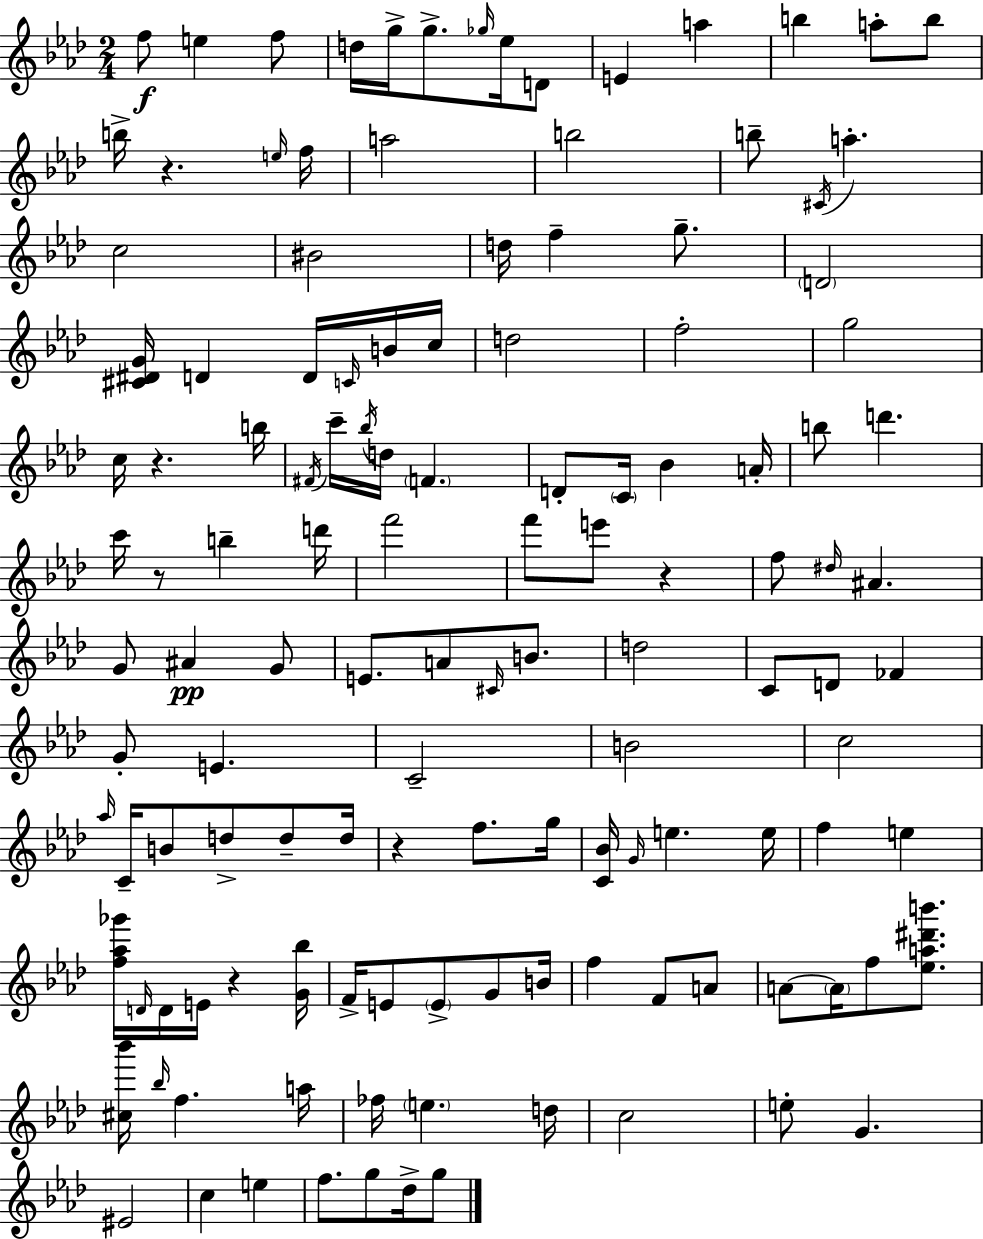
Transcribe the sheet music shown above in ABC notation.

X:1
T:
M:2/4
L:1/8
K:Fm
!f!f =e2 f | =d/2 !accent!g/2 !accent!g3/2 {_g/2} e/2 =D | =E2 =a2 | =b2 .=a =b |
!accent!=b/2 z3 {=e/2} f/2 | =a4 | =b4 | !tenuto!=b {/^C/2} .=a3 |
c4 | ^B4 | =d/2 !tenuto!f2 !tenuto!g3/2 | =D4 |
[^C^DG]/2 =D2 =D/2 {=C/2} =B/2 =c/2 | =d4 | .f4 | g4 |
c/2 z3 =b/2 | {/^F/2} !tenuto!c'/2 {/b/2} =d/2 =F3 | .=D C/2 B2 .=A/2 | =b =d'3 |
c'/2 z !tenuto!=b2 =d'/2 | f'4 | f' =e' z2 | f {^d/2} ^A3 |
G !pp!^A2 G | =E3/2 =A {^C/2} =B3/2 | =d4 | C =D _F2 |
.G =E3 | !tenuto!C4 | =B4 | c4 |
{a/2} !tenuto!C/2 =B !accent!=d !tenuto!=d =d/2 | z2 f3/2 g/2 | [CB]/2 {G/2} =e3 =e/2 | f2 =e2 |
[fa_g']/2 {=D/2} =D/2 =E/2 z2 [=Gb]/2 | !accent!F/2 =E !accent!=E G =B/2 | f2 F =A | =A- =A/2 f [e=a^d'=b']3/2 |
[^cb']/2 {b/2} f3 =a/2 | _f/2 =e3 =d/2 | c4 | .=e G3 |
^E4 | c2 =e2 | f3/2 g !accent!d/2 g |]